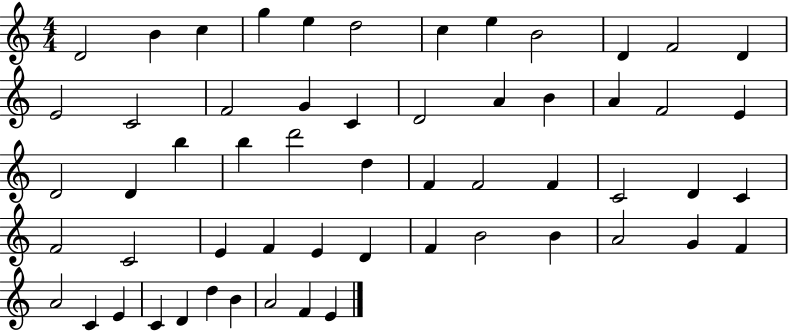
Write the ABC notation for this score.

X:1
T:
M:4/4
L:1/8
K:C
D4 B2 c2 | g2 e2 d4 | c2 e2 B4 | D2 F4 D2 |
E4 C4 | F4 G2 C2 | D4 A2 B2 | A2 F4 E2 |
D4 D2 b2 | b2 d'4 d2 | F2 F4 F2 | C4 D2 C2 |
F4 C4 | E2 F2 E2 D2 | F2 B4 B2 | A4 G2 F2 |
A4 C2 E2 | C2 D2 d2 B2 | A4 F2 E2 |]